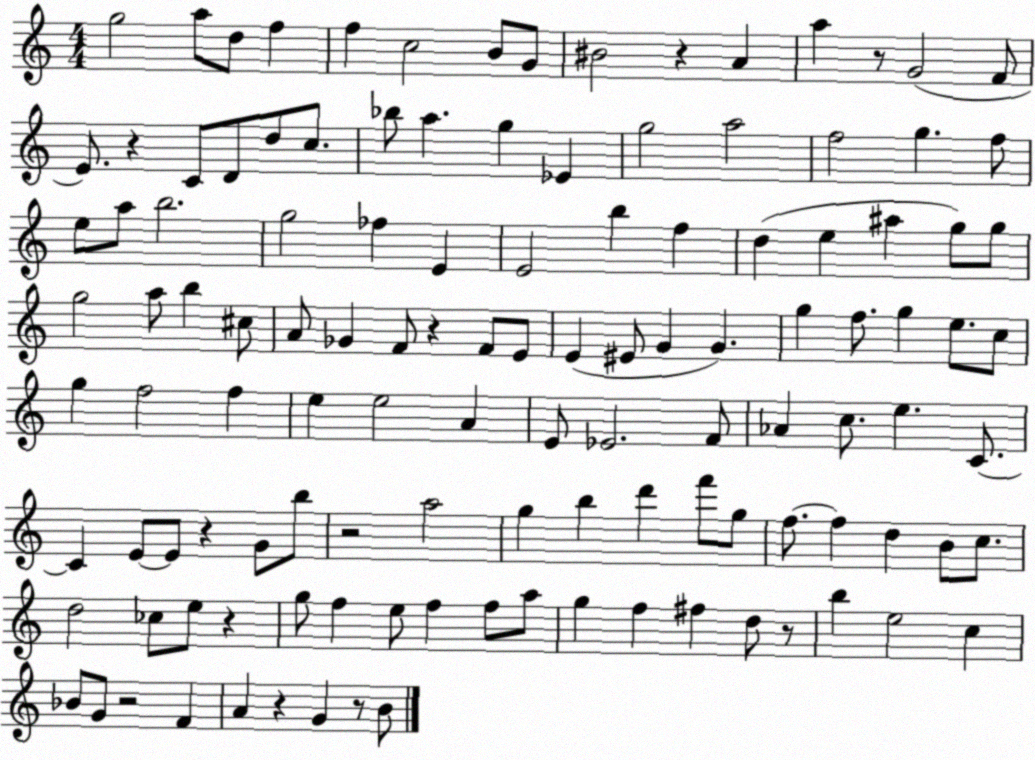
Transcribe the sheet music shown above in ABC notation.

X:1
T:
M:4/4
L:1/8
K:C
g4 a d f2 | f2 c4 B G | ^B4 z2 A2 | a2 z (G4 F |
E3/2) z2 C D d c3/2 | _b a3 g2 _E2 | g4 a4 | f4 g3 f |
e a b6 | g4 _f2 E2 | E4 b2 f2 | (d2 e2 ^a2 g) g |
g4 a b2 ^c | A _G2 F z2 F E | (E2 ^E G2 G3) | g2 f3/2 g2 e3/2 c |
g2 f4 f2 | e2 e4 A2 | E _E6 F | _A2 c3/2 e3 C3/2- |
C2 E- E z2 G b | z4 a4 | g2 b2 d'2 f' g | f3/2- f2 d2 B c3/2 |
d4 _c e z2 | g f2 e f2 f a | g2 f2 ^f2 d z | b2 e4 c2 |
_B G z4 F2 | A2 z2 G2 z B |]